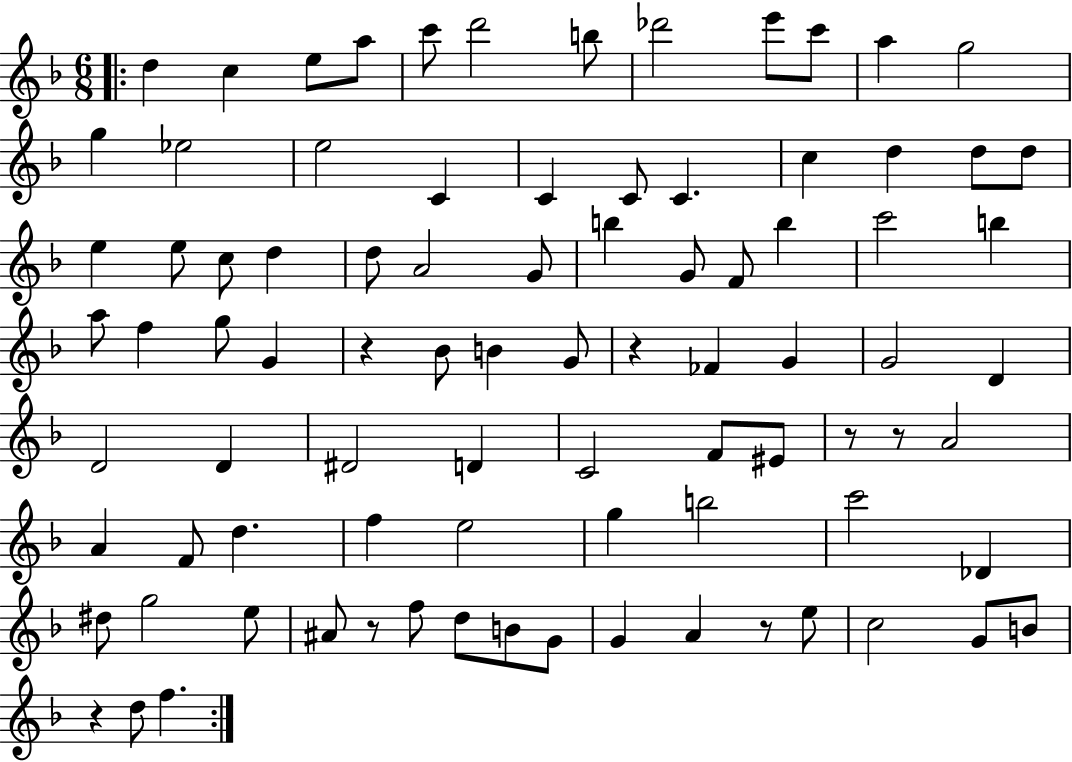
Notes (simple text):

D5/q C5/q E5/e A5/e C6/e D6/h B5/e Db6/h E6/e C6/e A5/q G5/h G5/q Eb5/h E5/h C4/q C4/q C4/e C4/q. C5/q D5/q D5/e D5/e E5/q E5/e C5/e D5/q D5/e A4/h G4/e B5/q G4/e F4/e B5/q C6/h B5/q A5/e F5/q G5/e G4/q R/q Bb4/e B4/q G4/e R/q Fb4/q G4/q G4/h D4/q D4/h D4/q D#4/h D4/q C4/h F4/e E#4/e R/e R/e A4/h A4/q F4/e D5/q. F5/q E5/h G5/q B5/h C6/h Db4/q D#5/e G5/h E5/e A#4/e R/e F5/e D5/e B4/e G4/e G4/q A4/q R/e E5/e C5/h G4/e B4/e R/q D5/e F5/q.